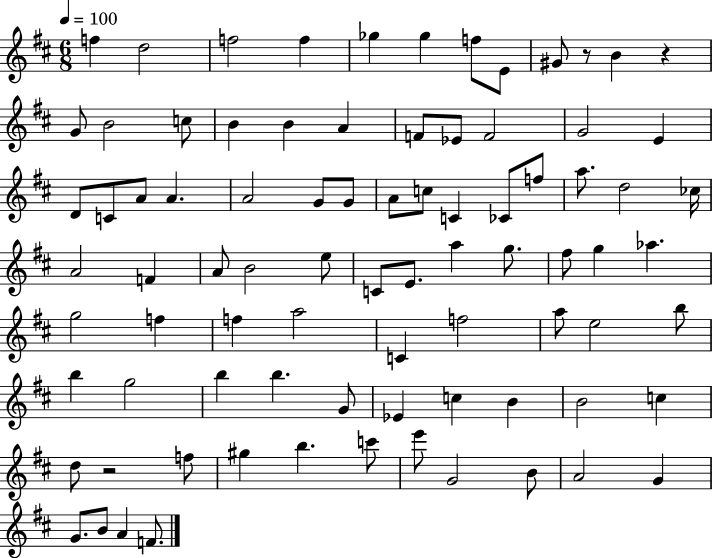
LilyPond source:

{
  \clef treble
  \numericTimeSignature
  \time 6/8
  \key d \major
  \tempo 4 = 100
  f''4 d''2 | f''2 f''4 | ges''4 ges''4 f''8 e'8 | gis'8 r8 b'4 r4 | \break g'8 b'2 c''8 | b'4 b'4 a'4 | f'8 ees'8 f'2 | g'2 e'4 | \break d'8 c'8 a'8 a'4. | a'2 g'8 g'8 | a'8 c''8 c'4 ces'8 f''8 | a''8. d''2 ces''16 | \break a'2 f'4 | a'8 b'2 e''8 | c'8 e'8. a''4 g''8. | fis''8 g''4 aes''4. | \break g''2 f''4 | f''4 a''2 | c'4 f''2 | a''8 e''2 b''8 | \break b''4 g''2 | b''4 b''4. g'8 | ees'4 c''4 b'4 | b'2 c''4 | \break d''8 r2 f''8 | gis''4 b''4. c'''8 | e'''8 g'2 b'8 | a'2 g'4 | \break g'8. b'8 a'4 f'8. | \bar "|."
}